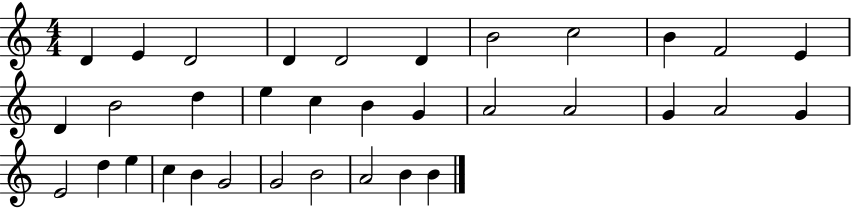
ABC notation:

X:1
T:
M:4/4
L:1/8
K:C
D2 E2 D4 | D2 D4 D2 | B4 c4 | B2 F4 E2 |
D2 B4 d2 | e2 c2 B2 G2 | A4 A4 | G2 A4 G2 |
E4 d2 e2 | c2 B2 G4 | G4 B4 | A4 B2 B2 |]